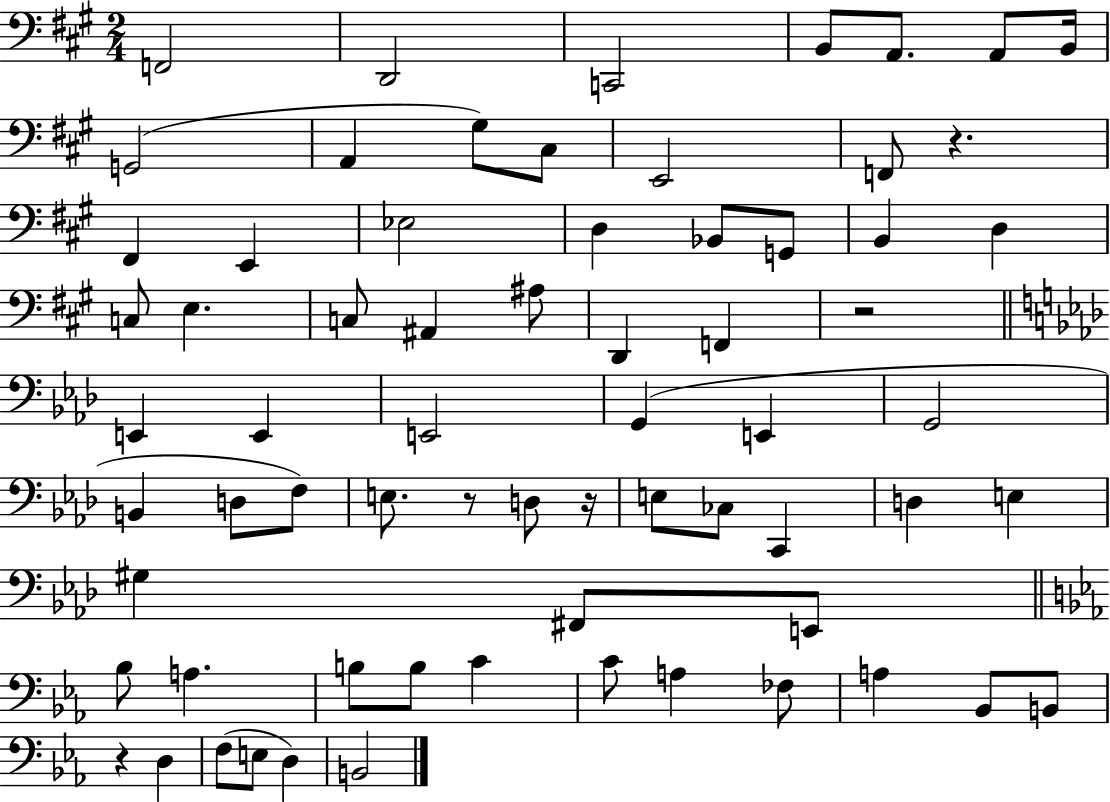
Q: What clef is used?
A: bass